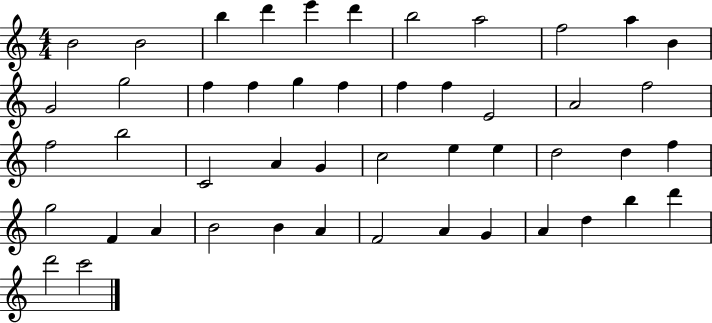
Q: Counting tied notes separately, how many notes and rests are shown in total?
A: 48